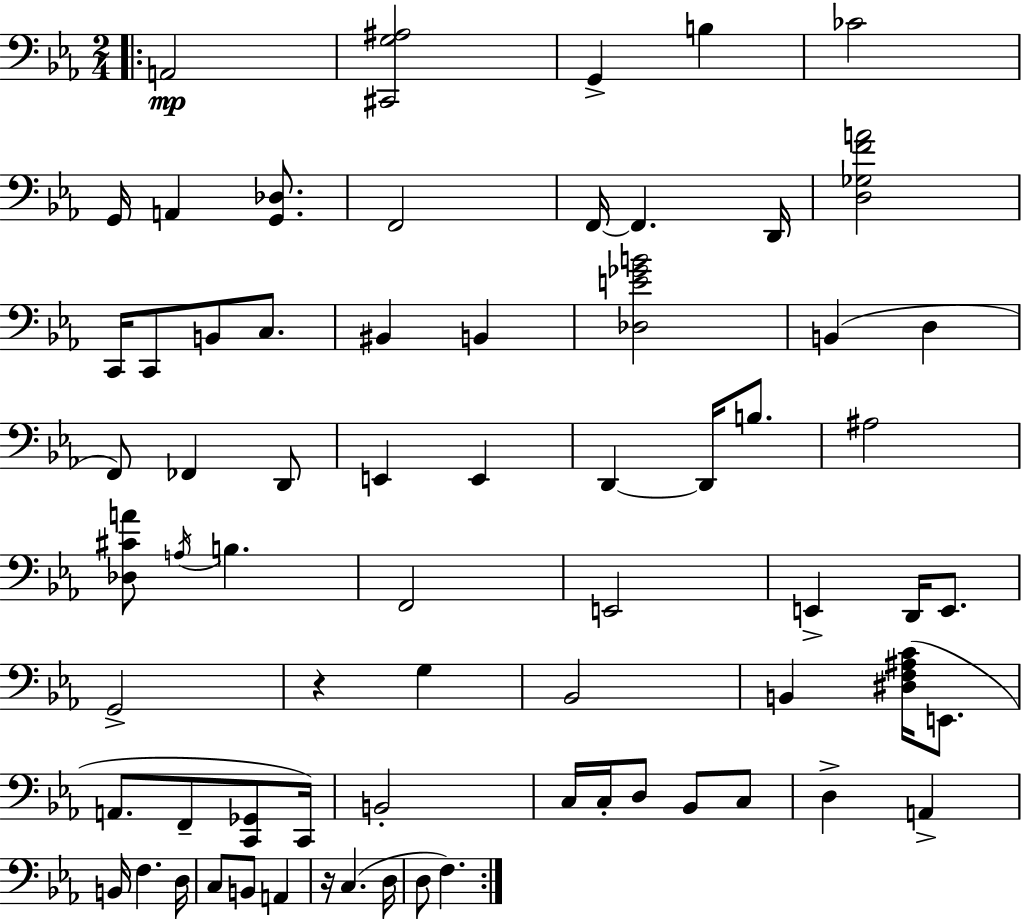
{
  \clef bass
  \numericTimeSignature
  \time 2/4
  \key c \minor
  \repeat volta 2 { \bar ".|:" a,2\mp | <cis, g ais>2 | g,4-> b4 | ces'2 | \break g,16 a,4 <g, des>8. | f,2 | f,16~ f,4. d,16 | <d ges f' a'>2 | \break c,16 c,8 b,8 c8. | bis,4 b,4 | <des e' ges' b'>2 | b,4( d4 | \break f,8) fes,4 d,8 | e,4 e,4 | d,4~ d,16 b8. | ais2 | \break <des cis' a'>8 \acciaccatura { a16 } b4. | f,2 | e,2 | e,4-> d,16 e,8. | \break g,2-> | r4 g4 | bes,2 | b,4 <dis f ais c'>16( e,8. | \break a,8. f,8-- <c, ges,>8 c,16) | b,2-. | c16 c16-. d8 bes,8 c8 | d4-> a,4-> | \break b,16 f4. d16 | c8 b,8 a,4 | r16 c4.( d16 | d8 f4.) | \break }
}